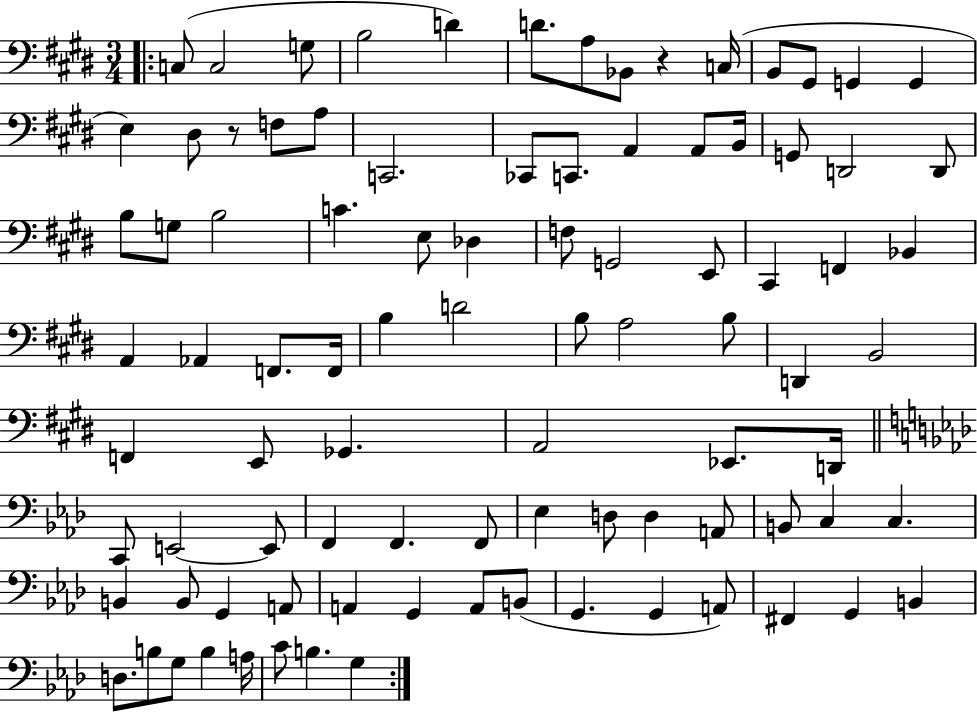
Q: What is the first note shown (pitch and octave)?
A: C3